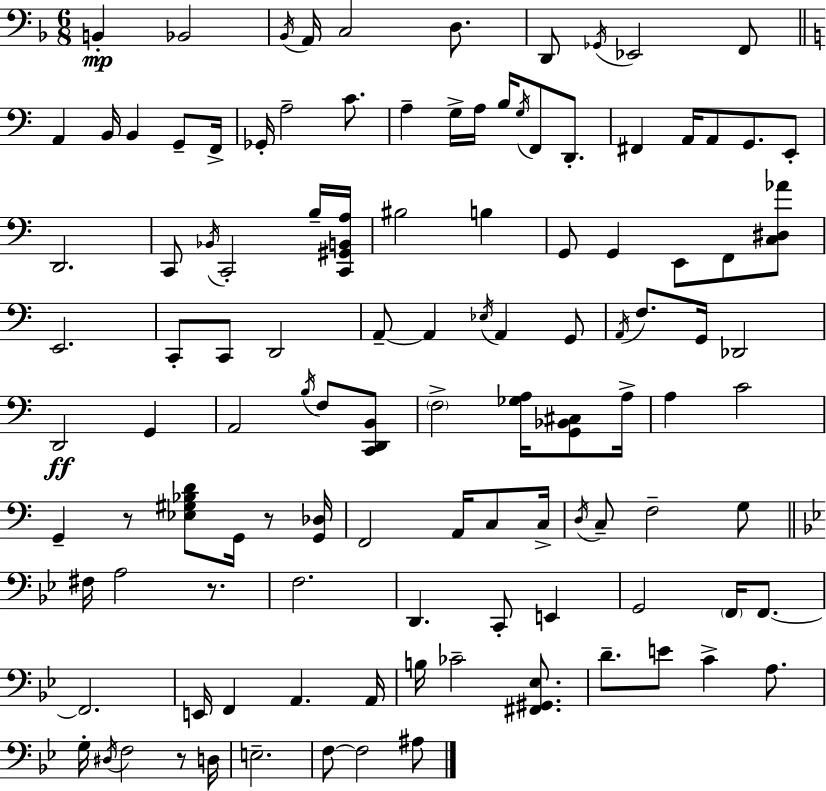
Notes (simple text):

B2/q Bb2/h {Bb2/s} A2/s C3/h D3/e. D2/e {Gb2/s} Eb2/h F2/e A2/q B2/s B2/q G2/e F2/s Gb2/s A3/h C4/e. A3/q G3/s A3/s B3/s {G3/s} F2/e D2/e. F#2/q A2/s A2/e G2/e. E2/e D2/h. C2/e {Bb2/s} C2/h B3/s [C2,G#2,B2,A3]/s B#3/h B3/q G2/e G2/q E2/e F2/e [C3,D#3,Ab4]/e E2/h. C2/e C2/e D2/h A2/e A2/q {Eb3/s} A2/q G2/e {A2/s} F3/e. G2/s Db2/h D2/h G2/q A2/h {B3/s} F3/e [C2,D2,B2]/e F3/h [Gb3,A3]/s [G2,Bb2,C#3]/e A3/s A3/q C4/h G2/q R/e [Eb3,G#3,Bb3,D4]/e G2/s R/e [G2,Db3]/s F2/h A2/s C3/e C3/s {D3/s} C3/e F3/h G3/e F#3/s A3/h R/e. F3/h. D2/q. C2/e E2/q G2/h F2/s F2/e. F2/h. E2/s F2/q A2/q. A2/s B3/s Cb4/h [F#2,G#2,Eb3]/e. D4/e. E4/e C4/q A3/e. G3/s {D#3/s} F3/h R/e D3/s E3/h. F3/e F3/h A#3/e